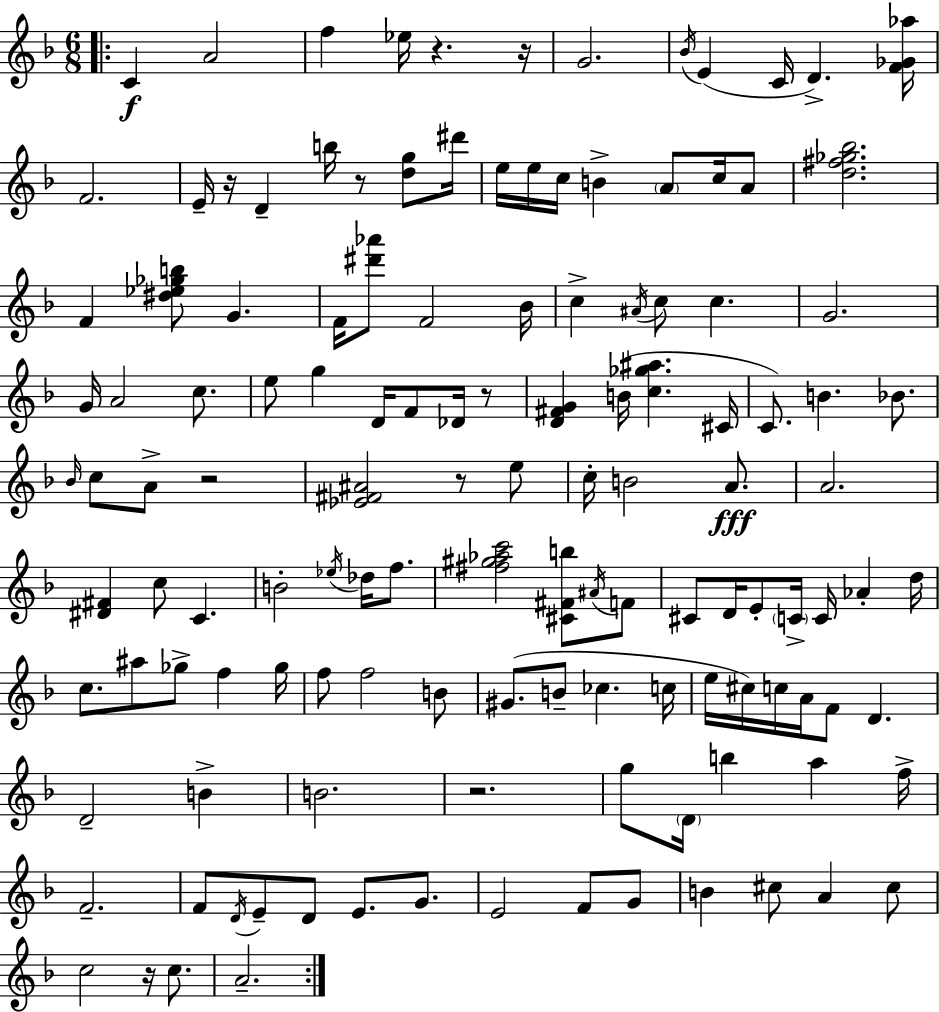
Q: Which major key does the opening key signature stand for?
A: F major